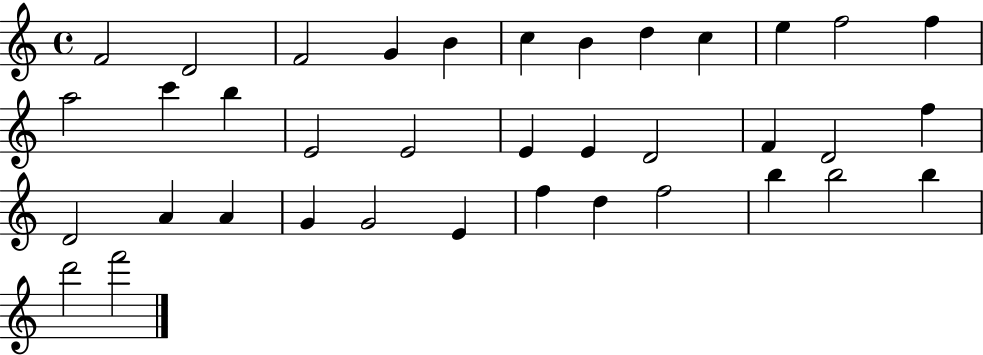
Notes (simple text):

F4/h D4/h F4/h G4/q B4/q C5/q B4/q D5/q C5/q E5/q F5/h F5/q A5/h C6/q B5/q E4/h E4/h E4/q E4/q D4/h F4/q D4/h F5/q D4/h A4/q A4/q G4/q G4/h E4/q F5/q D5/q F5/h B5/q B5/h B5/q D6/h F6/h